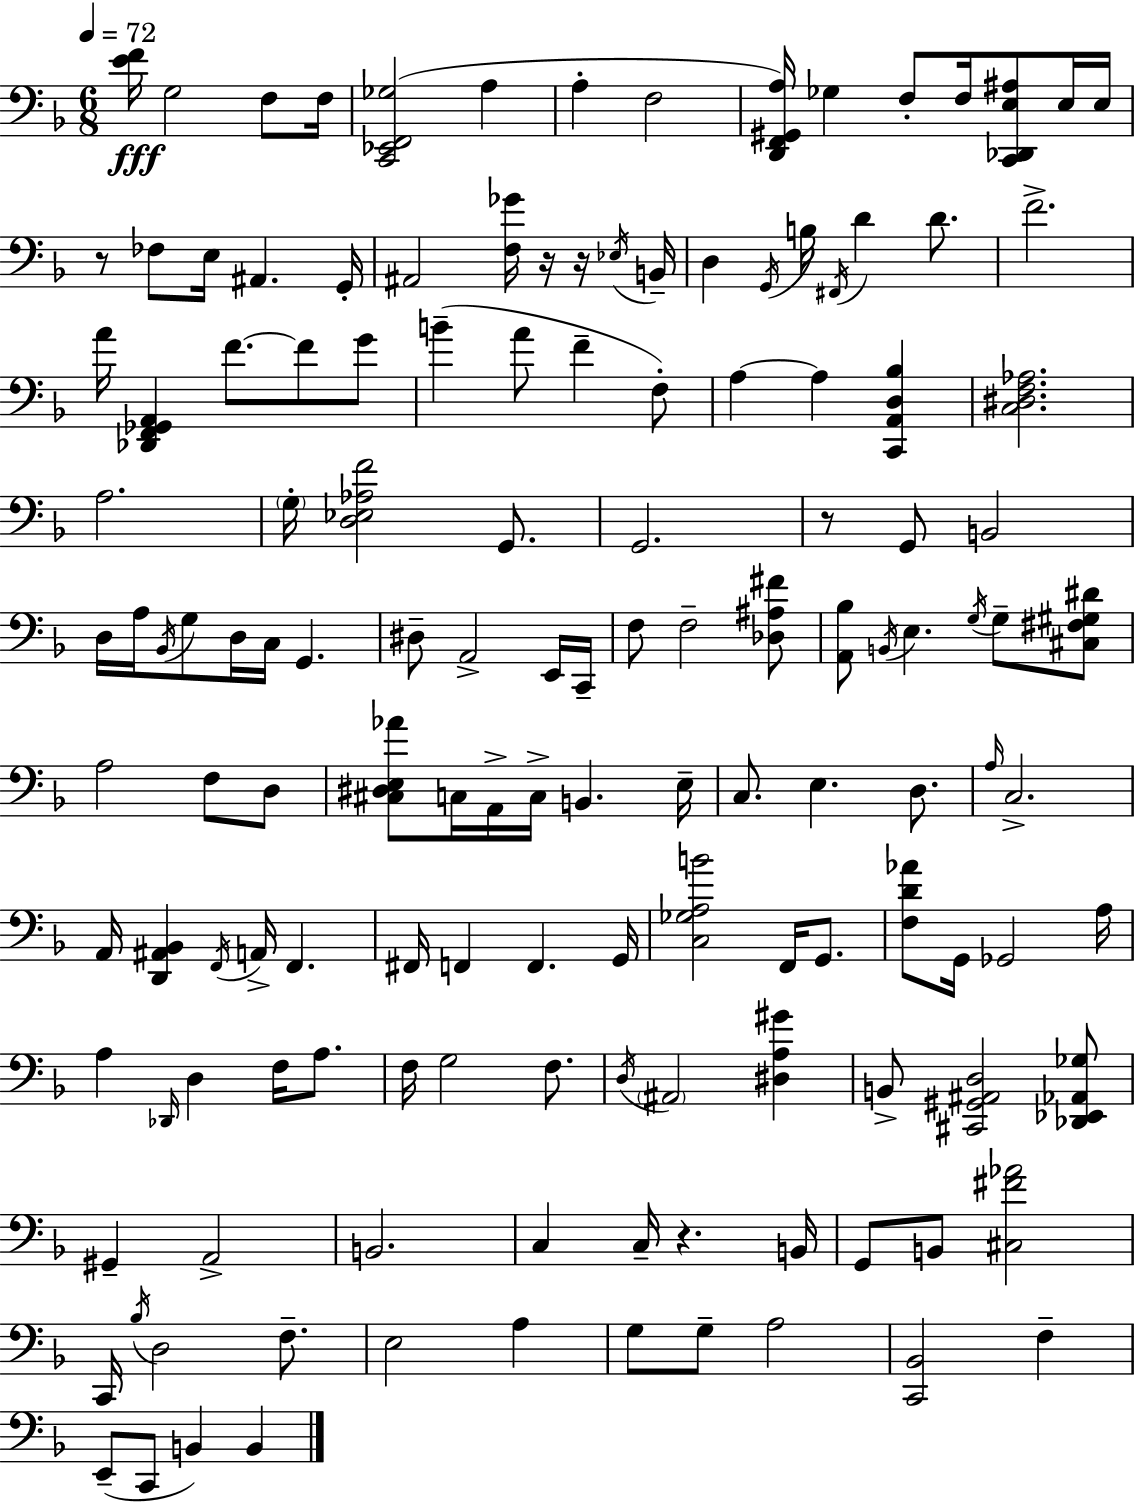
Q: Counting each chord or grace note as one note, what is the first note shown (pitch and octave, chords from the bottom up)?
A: [E4,F4]